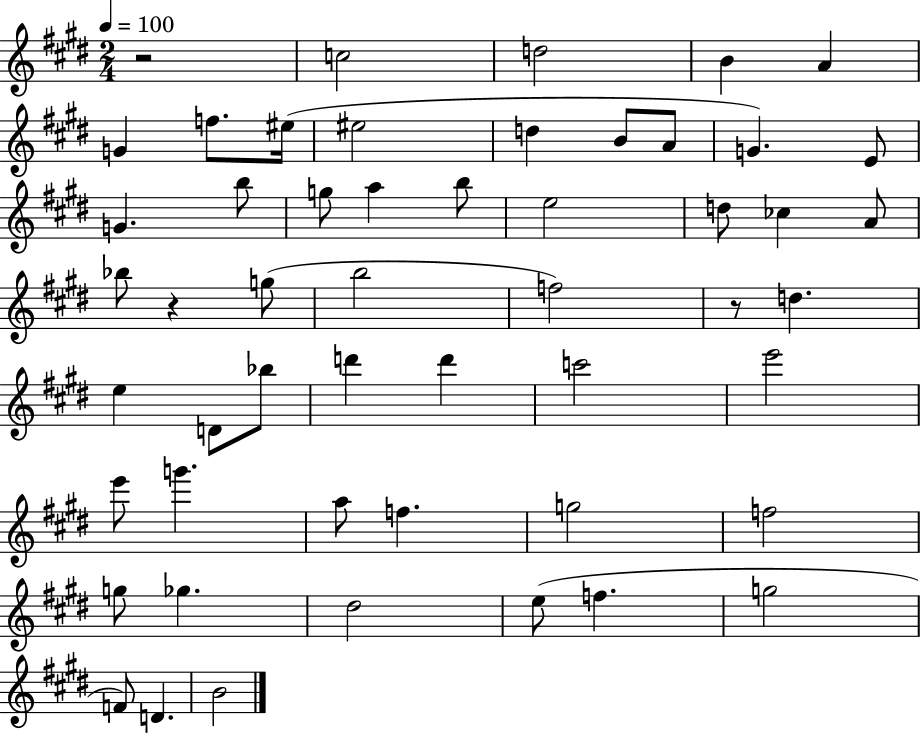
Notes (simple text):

R/h C5/h D5/h B4/q A4/q G4/q F5/e. E#5/s E#5/h D5/q B4/e A4/e G4/q. E4/e G4/q. B5/e G5/e A5/q B5/e E5/h D5/e Cb5/q A4/e Bb5/e R/q G5/e B5/h F5/h R/e D5/q. E5/q D4/e Bb5/e D6/q D6/q C6/h E6/h E6/e G6/q. A5/e F5/q. G5/h F5/h G5/e Gb5/q. D#5/h E5/e F5/q. G5/h F4/e D4/q. B4/h